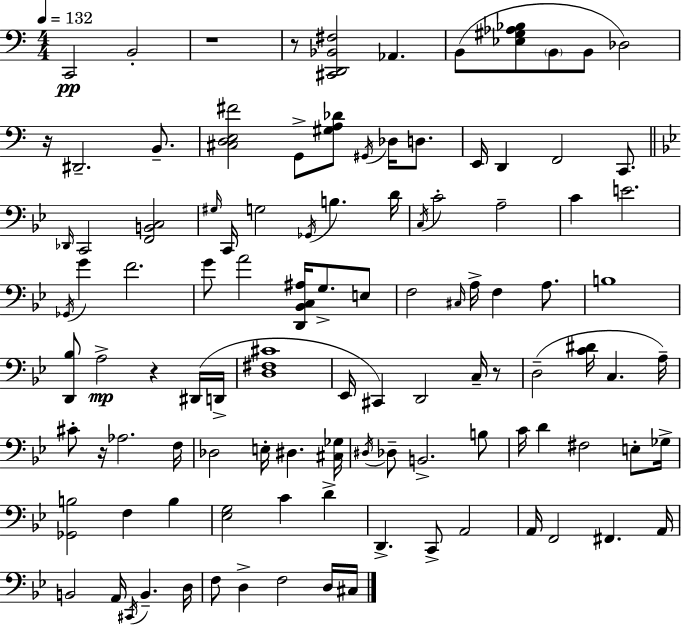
{
  \clef bass
  \numericTimeSignature
  \time 4/4
  \key a \minor
  \tempo 4 = 132
  c,2\pp b,2-. | r1 | r8 <cis, d, bes, fis>2 aes,4. | b,8( <ees gis aes bes>8 \parenthesize b,8 b,8 des2) | \break r16 dis,2.-- b,8.-- | <cis d e fis'>2 g,8-> <gis a des'>8 \acciaccatura { gis,16 } des16 d8. | e,16 d,4 f,2 c,8. | \bar "||" \break \key bes \major \grace { des,16 } c,2 <f, b, c>2 | \grace { gis16 } c,16 g2 \acciaccatura { ges,16 } b4. d'16 | \acciaccatura { c16 } c'2-. a2-- | c'4 e'2. | \break \acciaccatura { ges,16 } g'4 f'2. | g'8 a'2 <d, bes, c ais>16 g8.-> e8 | f2 \grace { cis16 } a16-> f4 a8. | b1 | \break <d, bes>8 a2->\mp r4 dis,16( d,16-> | <d fis cis'>1 | ees,16 cis,4) d,2 c16-- r8 | d2--( <c' dis'>16 c4. a16--) | \break cis'8-. r16 aes2. f16 | des2 e16-. dis4. <cis ges>16 | \acciaccatura { dis16 } des8-- b,2.-> b8 | c'16 d'4 fis2 e8-. ges16-> | \break <ges, b>2 f4 b4 | <ees g>2 c'4 d'4-> | d,4.-> c,8-> a,2 | a,16 f,2 fis,4. a,16 | \break b,2 a,16 \acciaccatura { cis,16 } b,4.-- d16 | f8 d4-> f2 d16 cis16 | \bar "|."
}